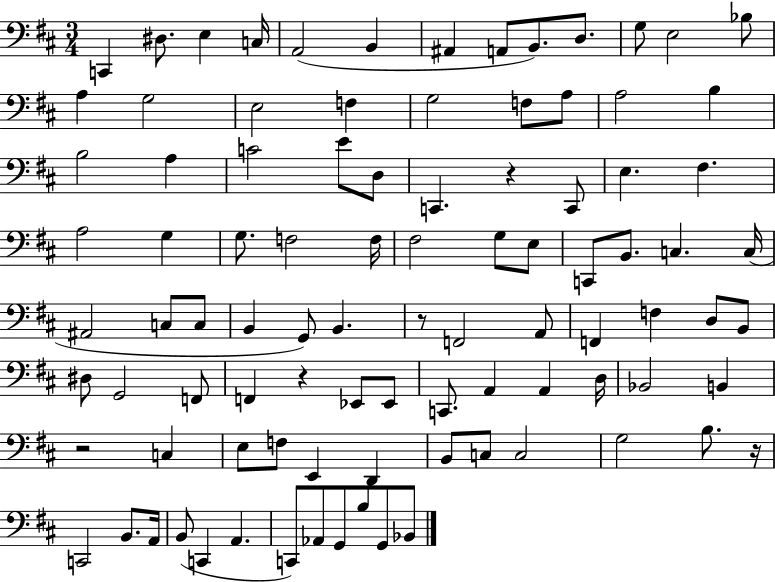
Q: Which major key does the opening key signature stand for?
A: D major